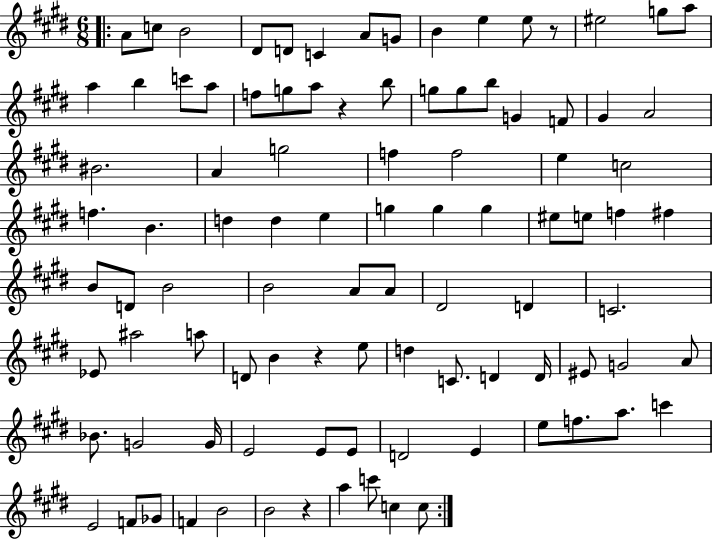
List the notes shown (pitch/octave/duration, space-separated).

A4/e C5/e B4/h D#4/e D4/e C4/q A4/e G4/e B4/q E5/q E5/e R/e E#5/h G5/e A5/e A5/q B5/q C6/e A5/e F5/e G5/e A5/e R/q B5/e G5/e G5/e B5/e G4/q F4/e G#4/q A4/h B#4/h. A4/q G5/h F5/q F5/h E5/q C5/h F5/q. B4/q. D5/q D5/q E5/q G5/q G5/q G5/q E#5/e E5/e F5/q F#5/q B4/e D4/e B4/h B4/h A4/e A4/e D#4/h D4/q C4/h. Eb4/e A#5/h A5/e D4/e B4/q R/q E5/e D5/q C4/e. D4/q D4/s E#4/e G4/h A4/e Bb4/e. G4/h G4/s E4/h E4/e E4/e D4/h E4/q E5/e F5/e. A5/e. C6/q E4/h F4/e Gb4/e F4/q B4/h B4/h R/q A5/q C6/e C5/q C5/e